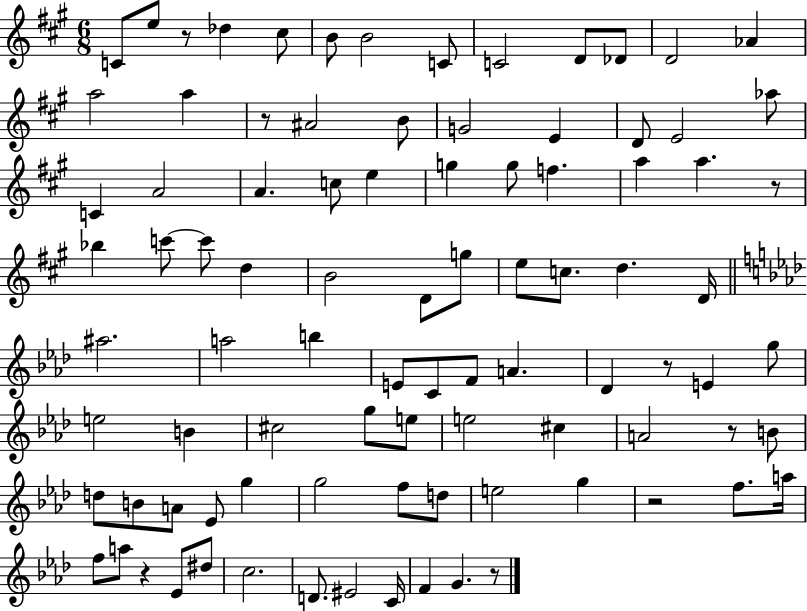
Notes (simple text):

C4/e E5/e R/e Db5/q C#5/e B4/e B4/h C4/e C4/h D4/e Db4/e D4/h Ab4/q A5/h A5/q R/e A#4/h B4/e G4/h E4/q D4/e E4/h Ab5/e C4/q A4/h A4/q. C5/e E5/q G5/q G5/e F5/q. A5/q A5/q. R/e Bb5/q C6/e C6/e D5/q B4/h D4/e G5/e E5/e C5/e. D5/q. D4/s A#5/h. A5/h B5/q E4/e C4/e F4/e A4/q. Db4/q R/e E4/q G5/e E5/h B4/q C#5/h G5/e E5/e E5/h C#5/q A4/h R/e B4/e D5/e B4/e A4/e Eb4/e G5/q G5/h F5/e D5/e E5/h G5/q R/h F5/e. A5/s F5/e A5/e R/q Eb4/e D#5/e C5/h. D4/e. E#4/h C4/s F4/q G4/q. R/e